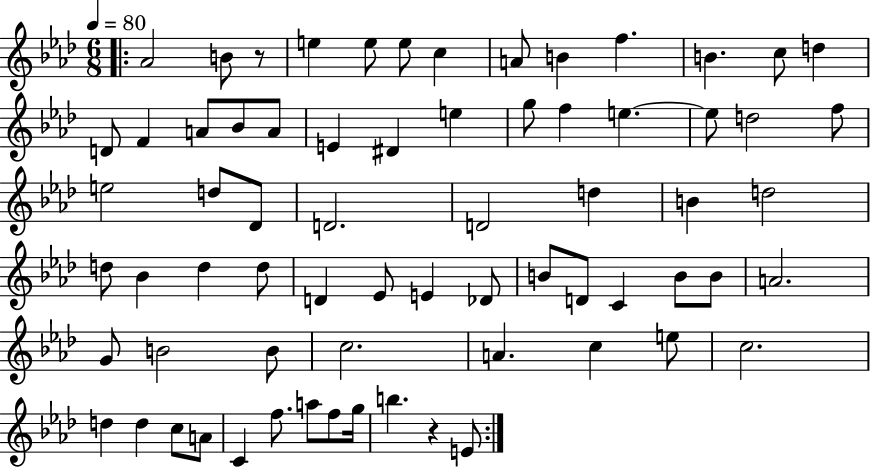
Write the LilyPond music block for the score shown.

{
  \clef treble
  \numericTimeSignature
  \time 6/8
  \key aes \major
  \tempo 4 = 80
  \repeat volta 2 { \bar ".|:" aes'2 b'8 r8 | e''4 e''8 e''8 c''4 | a'8 b'4 f''4. | b'4. c''8 d''4 | \break d'8 f'4 a'8 bes'8 a'8 | e'4 dis'4 e''4 | g''8 f''4 e''4.~ | e''8 d''2 f''8 | \break e''2 d''8 des'8 | d'2. | d'2 d''4 | b'4 d''2 | \break d''8 bes'4 d''4 d''8 | d'4 ees'8 e'4 des'8 | b'8 d'8 c'4 b'8 b'8 | a'2. | \break g'8 b'2 b'8 | c''2. | a'4. c''4 e''8 | c''2. | \break d''4 d''4 c''8 a'8 | c'4 f''8. a''8 f''8 g''16 | b''4. r4 e'8 | }
}